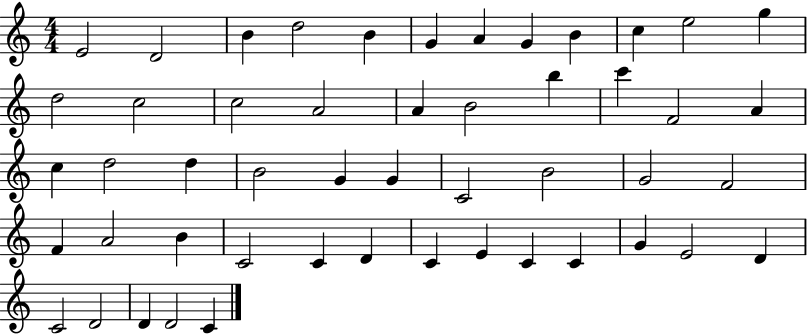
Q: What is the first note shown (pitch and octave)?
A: E4